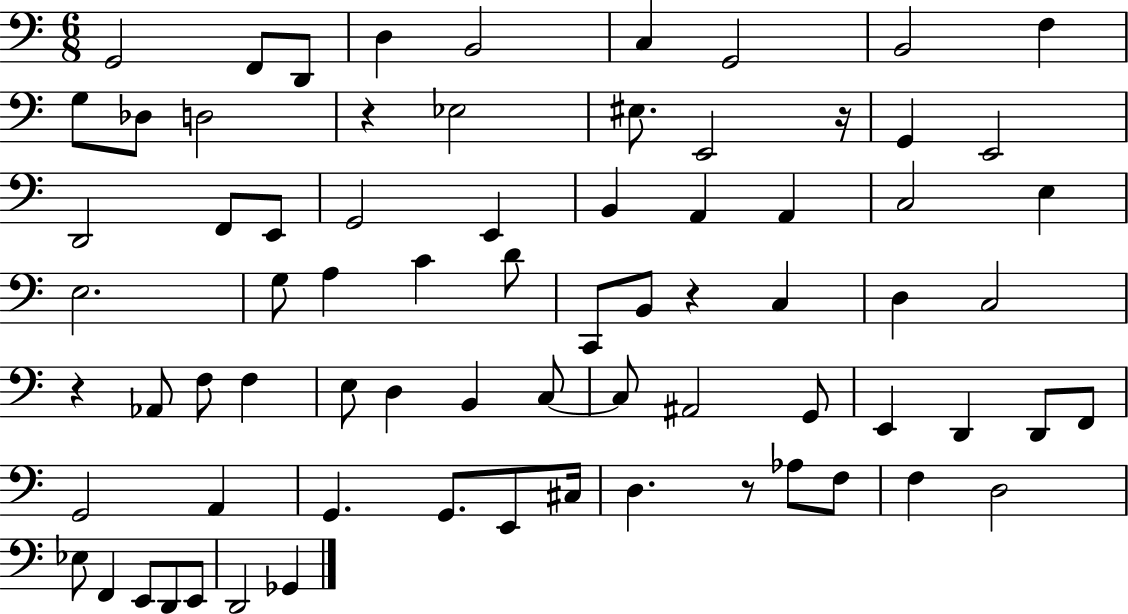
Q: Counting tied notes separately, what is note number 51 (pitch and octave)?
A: F2